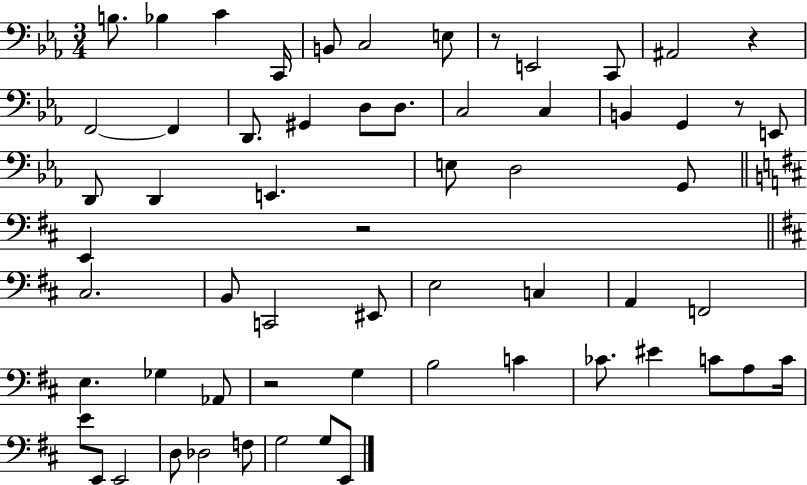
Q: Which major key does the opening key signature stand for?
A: Eb major